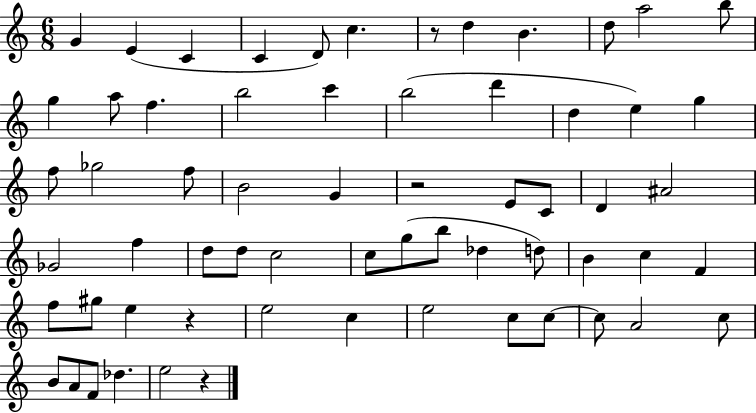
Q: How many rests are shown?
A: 4